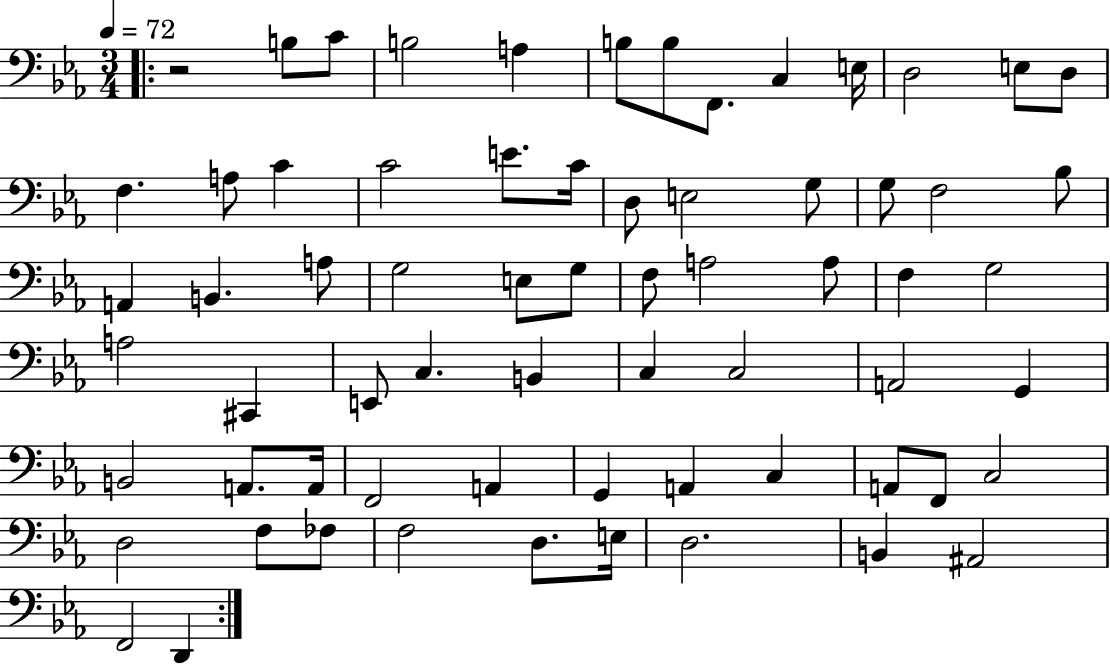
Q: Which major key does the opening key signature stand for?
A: Eb major